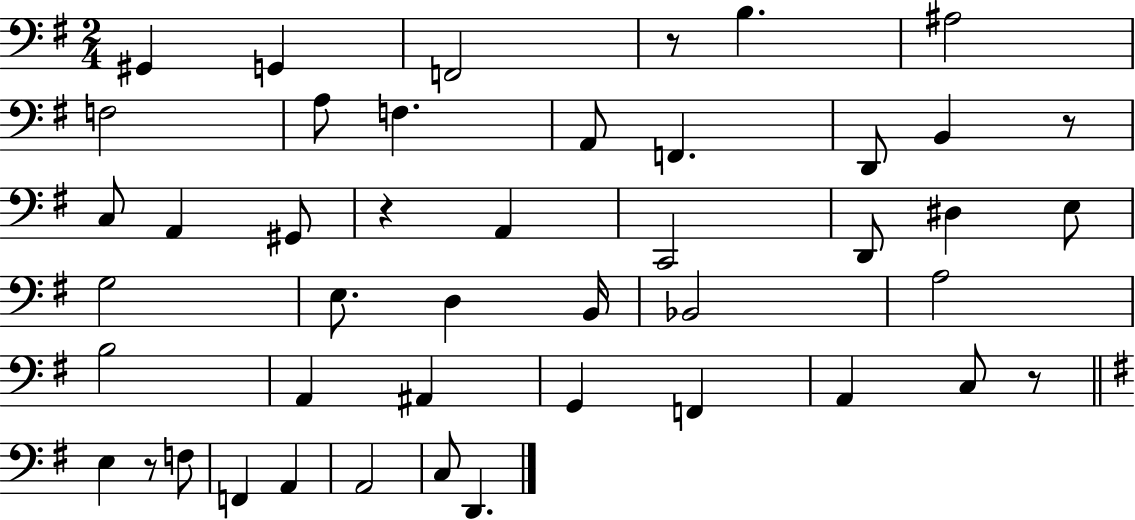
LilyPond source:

{
  \clef bass
  \numericTimeSignature
  \time 2/4
  \key g \major
  gis,4 g,4 | f,2 | r8 b4. | ais2 | \break f2 | a8 f4. | a,8 f,4. | d,8 b,4 r8 | \break c8 a,4 gis,8 | r4 a,4 | c,2 | d,8 dis4 e8 | \break g2 | e8. d4 b,16 | bes,2 | a2 | \break b2 | a,4 ais,4 | g,4 f,4 | a,4 c8 r8 | \break \bar "||" \break \key g \major e4 r8 f8 | f,4 a,4 | a,2 | c8 d,4. | \break \bar "|."
}